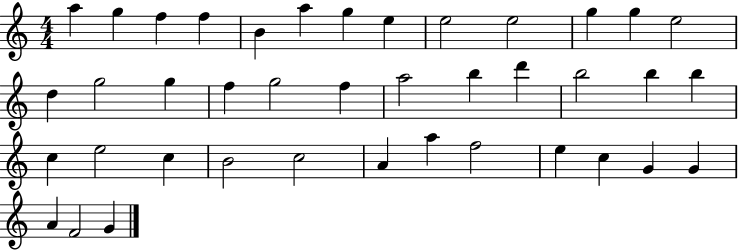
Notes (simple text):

A5/q G5/q F5/q F5/q B4/q A5/q G5/q E5/q E5/h E5/h G5/q G5/q E5/h D5/q G5/h G5/q F5/q G5/h F5/q A5/h B5/q D6/q B5/h B5/q B5/q C5/q E5/h C5/q B4/h C5/h A4/q A5/q F5/h E5/q C5/q G4/q G4/q A4/q F4/h G4/q